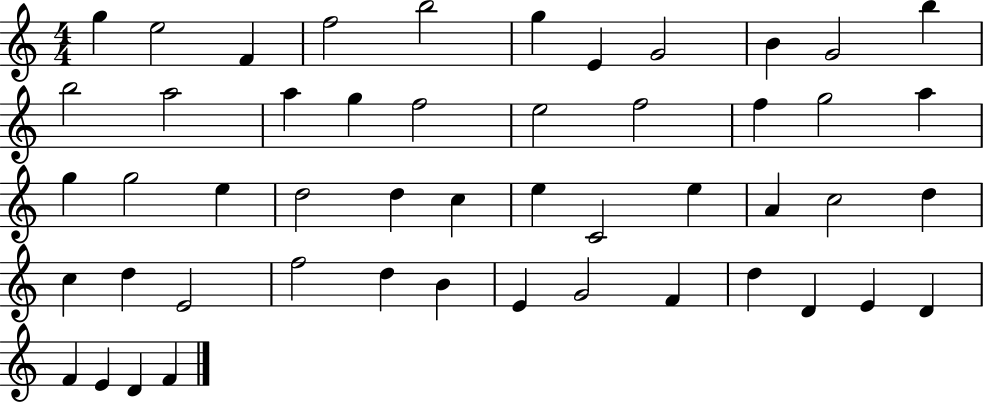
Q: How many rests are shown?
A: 0